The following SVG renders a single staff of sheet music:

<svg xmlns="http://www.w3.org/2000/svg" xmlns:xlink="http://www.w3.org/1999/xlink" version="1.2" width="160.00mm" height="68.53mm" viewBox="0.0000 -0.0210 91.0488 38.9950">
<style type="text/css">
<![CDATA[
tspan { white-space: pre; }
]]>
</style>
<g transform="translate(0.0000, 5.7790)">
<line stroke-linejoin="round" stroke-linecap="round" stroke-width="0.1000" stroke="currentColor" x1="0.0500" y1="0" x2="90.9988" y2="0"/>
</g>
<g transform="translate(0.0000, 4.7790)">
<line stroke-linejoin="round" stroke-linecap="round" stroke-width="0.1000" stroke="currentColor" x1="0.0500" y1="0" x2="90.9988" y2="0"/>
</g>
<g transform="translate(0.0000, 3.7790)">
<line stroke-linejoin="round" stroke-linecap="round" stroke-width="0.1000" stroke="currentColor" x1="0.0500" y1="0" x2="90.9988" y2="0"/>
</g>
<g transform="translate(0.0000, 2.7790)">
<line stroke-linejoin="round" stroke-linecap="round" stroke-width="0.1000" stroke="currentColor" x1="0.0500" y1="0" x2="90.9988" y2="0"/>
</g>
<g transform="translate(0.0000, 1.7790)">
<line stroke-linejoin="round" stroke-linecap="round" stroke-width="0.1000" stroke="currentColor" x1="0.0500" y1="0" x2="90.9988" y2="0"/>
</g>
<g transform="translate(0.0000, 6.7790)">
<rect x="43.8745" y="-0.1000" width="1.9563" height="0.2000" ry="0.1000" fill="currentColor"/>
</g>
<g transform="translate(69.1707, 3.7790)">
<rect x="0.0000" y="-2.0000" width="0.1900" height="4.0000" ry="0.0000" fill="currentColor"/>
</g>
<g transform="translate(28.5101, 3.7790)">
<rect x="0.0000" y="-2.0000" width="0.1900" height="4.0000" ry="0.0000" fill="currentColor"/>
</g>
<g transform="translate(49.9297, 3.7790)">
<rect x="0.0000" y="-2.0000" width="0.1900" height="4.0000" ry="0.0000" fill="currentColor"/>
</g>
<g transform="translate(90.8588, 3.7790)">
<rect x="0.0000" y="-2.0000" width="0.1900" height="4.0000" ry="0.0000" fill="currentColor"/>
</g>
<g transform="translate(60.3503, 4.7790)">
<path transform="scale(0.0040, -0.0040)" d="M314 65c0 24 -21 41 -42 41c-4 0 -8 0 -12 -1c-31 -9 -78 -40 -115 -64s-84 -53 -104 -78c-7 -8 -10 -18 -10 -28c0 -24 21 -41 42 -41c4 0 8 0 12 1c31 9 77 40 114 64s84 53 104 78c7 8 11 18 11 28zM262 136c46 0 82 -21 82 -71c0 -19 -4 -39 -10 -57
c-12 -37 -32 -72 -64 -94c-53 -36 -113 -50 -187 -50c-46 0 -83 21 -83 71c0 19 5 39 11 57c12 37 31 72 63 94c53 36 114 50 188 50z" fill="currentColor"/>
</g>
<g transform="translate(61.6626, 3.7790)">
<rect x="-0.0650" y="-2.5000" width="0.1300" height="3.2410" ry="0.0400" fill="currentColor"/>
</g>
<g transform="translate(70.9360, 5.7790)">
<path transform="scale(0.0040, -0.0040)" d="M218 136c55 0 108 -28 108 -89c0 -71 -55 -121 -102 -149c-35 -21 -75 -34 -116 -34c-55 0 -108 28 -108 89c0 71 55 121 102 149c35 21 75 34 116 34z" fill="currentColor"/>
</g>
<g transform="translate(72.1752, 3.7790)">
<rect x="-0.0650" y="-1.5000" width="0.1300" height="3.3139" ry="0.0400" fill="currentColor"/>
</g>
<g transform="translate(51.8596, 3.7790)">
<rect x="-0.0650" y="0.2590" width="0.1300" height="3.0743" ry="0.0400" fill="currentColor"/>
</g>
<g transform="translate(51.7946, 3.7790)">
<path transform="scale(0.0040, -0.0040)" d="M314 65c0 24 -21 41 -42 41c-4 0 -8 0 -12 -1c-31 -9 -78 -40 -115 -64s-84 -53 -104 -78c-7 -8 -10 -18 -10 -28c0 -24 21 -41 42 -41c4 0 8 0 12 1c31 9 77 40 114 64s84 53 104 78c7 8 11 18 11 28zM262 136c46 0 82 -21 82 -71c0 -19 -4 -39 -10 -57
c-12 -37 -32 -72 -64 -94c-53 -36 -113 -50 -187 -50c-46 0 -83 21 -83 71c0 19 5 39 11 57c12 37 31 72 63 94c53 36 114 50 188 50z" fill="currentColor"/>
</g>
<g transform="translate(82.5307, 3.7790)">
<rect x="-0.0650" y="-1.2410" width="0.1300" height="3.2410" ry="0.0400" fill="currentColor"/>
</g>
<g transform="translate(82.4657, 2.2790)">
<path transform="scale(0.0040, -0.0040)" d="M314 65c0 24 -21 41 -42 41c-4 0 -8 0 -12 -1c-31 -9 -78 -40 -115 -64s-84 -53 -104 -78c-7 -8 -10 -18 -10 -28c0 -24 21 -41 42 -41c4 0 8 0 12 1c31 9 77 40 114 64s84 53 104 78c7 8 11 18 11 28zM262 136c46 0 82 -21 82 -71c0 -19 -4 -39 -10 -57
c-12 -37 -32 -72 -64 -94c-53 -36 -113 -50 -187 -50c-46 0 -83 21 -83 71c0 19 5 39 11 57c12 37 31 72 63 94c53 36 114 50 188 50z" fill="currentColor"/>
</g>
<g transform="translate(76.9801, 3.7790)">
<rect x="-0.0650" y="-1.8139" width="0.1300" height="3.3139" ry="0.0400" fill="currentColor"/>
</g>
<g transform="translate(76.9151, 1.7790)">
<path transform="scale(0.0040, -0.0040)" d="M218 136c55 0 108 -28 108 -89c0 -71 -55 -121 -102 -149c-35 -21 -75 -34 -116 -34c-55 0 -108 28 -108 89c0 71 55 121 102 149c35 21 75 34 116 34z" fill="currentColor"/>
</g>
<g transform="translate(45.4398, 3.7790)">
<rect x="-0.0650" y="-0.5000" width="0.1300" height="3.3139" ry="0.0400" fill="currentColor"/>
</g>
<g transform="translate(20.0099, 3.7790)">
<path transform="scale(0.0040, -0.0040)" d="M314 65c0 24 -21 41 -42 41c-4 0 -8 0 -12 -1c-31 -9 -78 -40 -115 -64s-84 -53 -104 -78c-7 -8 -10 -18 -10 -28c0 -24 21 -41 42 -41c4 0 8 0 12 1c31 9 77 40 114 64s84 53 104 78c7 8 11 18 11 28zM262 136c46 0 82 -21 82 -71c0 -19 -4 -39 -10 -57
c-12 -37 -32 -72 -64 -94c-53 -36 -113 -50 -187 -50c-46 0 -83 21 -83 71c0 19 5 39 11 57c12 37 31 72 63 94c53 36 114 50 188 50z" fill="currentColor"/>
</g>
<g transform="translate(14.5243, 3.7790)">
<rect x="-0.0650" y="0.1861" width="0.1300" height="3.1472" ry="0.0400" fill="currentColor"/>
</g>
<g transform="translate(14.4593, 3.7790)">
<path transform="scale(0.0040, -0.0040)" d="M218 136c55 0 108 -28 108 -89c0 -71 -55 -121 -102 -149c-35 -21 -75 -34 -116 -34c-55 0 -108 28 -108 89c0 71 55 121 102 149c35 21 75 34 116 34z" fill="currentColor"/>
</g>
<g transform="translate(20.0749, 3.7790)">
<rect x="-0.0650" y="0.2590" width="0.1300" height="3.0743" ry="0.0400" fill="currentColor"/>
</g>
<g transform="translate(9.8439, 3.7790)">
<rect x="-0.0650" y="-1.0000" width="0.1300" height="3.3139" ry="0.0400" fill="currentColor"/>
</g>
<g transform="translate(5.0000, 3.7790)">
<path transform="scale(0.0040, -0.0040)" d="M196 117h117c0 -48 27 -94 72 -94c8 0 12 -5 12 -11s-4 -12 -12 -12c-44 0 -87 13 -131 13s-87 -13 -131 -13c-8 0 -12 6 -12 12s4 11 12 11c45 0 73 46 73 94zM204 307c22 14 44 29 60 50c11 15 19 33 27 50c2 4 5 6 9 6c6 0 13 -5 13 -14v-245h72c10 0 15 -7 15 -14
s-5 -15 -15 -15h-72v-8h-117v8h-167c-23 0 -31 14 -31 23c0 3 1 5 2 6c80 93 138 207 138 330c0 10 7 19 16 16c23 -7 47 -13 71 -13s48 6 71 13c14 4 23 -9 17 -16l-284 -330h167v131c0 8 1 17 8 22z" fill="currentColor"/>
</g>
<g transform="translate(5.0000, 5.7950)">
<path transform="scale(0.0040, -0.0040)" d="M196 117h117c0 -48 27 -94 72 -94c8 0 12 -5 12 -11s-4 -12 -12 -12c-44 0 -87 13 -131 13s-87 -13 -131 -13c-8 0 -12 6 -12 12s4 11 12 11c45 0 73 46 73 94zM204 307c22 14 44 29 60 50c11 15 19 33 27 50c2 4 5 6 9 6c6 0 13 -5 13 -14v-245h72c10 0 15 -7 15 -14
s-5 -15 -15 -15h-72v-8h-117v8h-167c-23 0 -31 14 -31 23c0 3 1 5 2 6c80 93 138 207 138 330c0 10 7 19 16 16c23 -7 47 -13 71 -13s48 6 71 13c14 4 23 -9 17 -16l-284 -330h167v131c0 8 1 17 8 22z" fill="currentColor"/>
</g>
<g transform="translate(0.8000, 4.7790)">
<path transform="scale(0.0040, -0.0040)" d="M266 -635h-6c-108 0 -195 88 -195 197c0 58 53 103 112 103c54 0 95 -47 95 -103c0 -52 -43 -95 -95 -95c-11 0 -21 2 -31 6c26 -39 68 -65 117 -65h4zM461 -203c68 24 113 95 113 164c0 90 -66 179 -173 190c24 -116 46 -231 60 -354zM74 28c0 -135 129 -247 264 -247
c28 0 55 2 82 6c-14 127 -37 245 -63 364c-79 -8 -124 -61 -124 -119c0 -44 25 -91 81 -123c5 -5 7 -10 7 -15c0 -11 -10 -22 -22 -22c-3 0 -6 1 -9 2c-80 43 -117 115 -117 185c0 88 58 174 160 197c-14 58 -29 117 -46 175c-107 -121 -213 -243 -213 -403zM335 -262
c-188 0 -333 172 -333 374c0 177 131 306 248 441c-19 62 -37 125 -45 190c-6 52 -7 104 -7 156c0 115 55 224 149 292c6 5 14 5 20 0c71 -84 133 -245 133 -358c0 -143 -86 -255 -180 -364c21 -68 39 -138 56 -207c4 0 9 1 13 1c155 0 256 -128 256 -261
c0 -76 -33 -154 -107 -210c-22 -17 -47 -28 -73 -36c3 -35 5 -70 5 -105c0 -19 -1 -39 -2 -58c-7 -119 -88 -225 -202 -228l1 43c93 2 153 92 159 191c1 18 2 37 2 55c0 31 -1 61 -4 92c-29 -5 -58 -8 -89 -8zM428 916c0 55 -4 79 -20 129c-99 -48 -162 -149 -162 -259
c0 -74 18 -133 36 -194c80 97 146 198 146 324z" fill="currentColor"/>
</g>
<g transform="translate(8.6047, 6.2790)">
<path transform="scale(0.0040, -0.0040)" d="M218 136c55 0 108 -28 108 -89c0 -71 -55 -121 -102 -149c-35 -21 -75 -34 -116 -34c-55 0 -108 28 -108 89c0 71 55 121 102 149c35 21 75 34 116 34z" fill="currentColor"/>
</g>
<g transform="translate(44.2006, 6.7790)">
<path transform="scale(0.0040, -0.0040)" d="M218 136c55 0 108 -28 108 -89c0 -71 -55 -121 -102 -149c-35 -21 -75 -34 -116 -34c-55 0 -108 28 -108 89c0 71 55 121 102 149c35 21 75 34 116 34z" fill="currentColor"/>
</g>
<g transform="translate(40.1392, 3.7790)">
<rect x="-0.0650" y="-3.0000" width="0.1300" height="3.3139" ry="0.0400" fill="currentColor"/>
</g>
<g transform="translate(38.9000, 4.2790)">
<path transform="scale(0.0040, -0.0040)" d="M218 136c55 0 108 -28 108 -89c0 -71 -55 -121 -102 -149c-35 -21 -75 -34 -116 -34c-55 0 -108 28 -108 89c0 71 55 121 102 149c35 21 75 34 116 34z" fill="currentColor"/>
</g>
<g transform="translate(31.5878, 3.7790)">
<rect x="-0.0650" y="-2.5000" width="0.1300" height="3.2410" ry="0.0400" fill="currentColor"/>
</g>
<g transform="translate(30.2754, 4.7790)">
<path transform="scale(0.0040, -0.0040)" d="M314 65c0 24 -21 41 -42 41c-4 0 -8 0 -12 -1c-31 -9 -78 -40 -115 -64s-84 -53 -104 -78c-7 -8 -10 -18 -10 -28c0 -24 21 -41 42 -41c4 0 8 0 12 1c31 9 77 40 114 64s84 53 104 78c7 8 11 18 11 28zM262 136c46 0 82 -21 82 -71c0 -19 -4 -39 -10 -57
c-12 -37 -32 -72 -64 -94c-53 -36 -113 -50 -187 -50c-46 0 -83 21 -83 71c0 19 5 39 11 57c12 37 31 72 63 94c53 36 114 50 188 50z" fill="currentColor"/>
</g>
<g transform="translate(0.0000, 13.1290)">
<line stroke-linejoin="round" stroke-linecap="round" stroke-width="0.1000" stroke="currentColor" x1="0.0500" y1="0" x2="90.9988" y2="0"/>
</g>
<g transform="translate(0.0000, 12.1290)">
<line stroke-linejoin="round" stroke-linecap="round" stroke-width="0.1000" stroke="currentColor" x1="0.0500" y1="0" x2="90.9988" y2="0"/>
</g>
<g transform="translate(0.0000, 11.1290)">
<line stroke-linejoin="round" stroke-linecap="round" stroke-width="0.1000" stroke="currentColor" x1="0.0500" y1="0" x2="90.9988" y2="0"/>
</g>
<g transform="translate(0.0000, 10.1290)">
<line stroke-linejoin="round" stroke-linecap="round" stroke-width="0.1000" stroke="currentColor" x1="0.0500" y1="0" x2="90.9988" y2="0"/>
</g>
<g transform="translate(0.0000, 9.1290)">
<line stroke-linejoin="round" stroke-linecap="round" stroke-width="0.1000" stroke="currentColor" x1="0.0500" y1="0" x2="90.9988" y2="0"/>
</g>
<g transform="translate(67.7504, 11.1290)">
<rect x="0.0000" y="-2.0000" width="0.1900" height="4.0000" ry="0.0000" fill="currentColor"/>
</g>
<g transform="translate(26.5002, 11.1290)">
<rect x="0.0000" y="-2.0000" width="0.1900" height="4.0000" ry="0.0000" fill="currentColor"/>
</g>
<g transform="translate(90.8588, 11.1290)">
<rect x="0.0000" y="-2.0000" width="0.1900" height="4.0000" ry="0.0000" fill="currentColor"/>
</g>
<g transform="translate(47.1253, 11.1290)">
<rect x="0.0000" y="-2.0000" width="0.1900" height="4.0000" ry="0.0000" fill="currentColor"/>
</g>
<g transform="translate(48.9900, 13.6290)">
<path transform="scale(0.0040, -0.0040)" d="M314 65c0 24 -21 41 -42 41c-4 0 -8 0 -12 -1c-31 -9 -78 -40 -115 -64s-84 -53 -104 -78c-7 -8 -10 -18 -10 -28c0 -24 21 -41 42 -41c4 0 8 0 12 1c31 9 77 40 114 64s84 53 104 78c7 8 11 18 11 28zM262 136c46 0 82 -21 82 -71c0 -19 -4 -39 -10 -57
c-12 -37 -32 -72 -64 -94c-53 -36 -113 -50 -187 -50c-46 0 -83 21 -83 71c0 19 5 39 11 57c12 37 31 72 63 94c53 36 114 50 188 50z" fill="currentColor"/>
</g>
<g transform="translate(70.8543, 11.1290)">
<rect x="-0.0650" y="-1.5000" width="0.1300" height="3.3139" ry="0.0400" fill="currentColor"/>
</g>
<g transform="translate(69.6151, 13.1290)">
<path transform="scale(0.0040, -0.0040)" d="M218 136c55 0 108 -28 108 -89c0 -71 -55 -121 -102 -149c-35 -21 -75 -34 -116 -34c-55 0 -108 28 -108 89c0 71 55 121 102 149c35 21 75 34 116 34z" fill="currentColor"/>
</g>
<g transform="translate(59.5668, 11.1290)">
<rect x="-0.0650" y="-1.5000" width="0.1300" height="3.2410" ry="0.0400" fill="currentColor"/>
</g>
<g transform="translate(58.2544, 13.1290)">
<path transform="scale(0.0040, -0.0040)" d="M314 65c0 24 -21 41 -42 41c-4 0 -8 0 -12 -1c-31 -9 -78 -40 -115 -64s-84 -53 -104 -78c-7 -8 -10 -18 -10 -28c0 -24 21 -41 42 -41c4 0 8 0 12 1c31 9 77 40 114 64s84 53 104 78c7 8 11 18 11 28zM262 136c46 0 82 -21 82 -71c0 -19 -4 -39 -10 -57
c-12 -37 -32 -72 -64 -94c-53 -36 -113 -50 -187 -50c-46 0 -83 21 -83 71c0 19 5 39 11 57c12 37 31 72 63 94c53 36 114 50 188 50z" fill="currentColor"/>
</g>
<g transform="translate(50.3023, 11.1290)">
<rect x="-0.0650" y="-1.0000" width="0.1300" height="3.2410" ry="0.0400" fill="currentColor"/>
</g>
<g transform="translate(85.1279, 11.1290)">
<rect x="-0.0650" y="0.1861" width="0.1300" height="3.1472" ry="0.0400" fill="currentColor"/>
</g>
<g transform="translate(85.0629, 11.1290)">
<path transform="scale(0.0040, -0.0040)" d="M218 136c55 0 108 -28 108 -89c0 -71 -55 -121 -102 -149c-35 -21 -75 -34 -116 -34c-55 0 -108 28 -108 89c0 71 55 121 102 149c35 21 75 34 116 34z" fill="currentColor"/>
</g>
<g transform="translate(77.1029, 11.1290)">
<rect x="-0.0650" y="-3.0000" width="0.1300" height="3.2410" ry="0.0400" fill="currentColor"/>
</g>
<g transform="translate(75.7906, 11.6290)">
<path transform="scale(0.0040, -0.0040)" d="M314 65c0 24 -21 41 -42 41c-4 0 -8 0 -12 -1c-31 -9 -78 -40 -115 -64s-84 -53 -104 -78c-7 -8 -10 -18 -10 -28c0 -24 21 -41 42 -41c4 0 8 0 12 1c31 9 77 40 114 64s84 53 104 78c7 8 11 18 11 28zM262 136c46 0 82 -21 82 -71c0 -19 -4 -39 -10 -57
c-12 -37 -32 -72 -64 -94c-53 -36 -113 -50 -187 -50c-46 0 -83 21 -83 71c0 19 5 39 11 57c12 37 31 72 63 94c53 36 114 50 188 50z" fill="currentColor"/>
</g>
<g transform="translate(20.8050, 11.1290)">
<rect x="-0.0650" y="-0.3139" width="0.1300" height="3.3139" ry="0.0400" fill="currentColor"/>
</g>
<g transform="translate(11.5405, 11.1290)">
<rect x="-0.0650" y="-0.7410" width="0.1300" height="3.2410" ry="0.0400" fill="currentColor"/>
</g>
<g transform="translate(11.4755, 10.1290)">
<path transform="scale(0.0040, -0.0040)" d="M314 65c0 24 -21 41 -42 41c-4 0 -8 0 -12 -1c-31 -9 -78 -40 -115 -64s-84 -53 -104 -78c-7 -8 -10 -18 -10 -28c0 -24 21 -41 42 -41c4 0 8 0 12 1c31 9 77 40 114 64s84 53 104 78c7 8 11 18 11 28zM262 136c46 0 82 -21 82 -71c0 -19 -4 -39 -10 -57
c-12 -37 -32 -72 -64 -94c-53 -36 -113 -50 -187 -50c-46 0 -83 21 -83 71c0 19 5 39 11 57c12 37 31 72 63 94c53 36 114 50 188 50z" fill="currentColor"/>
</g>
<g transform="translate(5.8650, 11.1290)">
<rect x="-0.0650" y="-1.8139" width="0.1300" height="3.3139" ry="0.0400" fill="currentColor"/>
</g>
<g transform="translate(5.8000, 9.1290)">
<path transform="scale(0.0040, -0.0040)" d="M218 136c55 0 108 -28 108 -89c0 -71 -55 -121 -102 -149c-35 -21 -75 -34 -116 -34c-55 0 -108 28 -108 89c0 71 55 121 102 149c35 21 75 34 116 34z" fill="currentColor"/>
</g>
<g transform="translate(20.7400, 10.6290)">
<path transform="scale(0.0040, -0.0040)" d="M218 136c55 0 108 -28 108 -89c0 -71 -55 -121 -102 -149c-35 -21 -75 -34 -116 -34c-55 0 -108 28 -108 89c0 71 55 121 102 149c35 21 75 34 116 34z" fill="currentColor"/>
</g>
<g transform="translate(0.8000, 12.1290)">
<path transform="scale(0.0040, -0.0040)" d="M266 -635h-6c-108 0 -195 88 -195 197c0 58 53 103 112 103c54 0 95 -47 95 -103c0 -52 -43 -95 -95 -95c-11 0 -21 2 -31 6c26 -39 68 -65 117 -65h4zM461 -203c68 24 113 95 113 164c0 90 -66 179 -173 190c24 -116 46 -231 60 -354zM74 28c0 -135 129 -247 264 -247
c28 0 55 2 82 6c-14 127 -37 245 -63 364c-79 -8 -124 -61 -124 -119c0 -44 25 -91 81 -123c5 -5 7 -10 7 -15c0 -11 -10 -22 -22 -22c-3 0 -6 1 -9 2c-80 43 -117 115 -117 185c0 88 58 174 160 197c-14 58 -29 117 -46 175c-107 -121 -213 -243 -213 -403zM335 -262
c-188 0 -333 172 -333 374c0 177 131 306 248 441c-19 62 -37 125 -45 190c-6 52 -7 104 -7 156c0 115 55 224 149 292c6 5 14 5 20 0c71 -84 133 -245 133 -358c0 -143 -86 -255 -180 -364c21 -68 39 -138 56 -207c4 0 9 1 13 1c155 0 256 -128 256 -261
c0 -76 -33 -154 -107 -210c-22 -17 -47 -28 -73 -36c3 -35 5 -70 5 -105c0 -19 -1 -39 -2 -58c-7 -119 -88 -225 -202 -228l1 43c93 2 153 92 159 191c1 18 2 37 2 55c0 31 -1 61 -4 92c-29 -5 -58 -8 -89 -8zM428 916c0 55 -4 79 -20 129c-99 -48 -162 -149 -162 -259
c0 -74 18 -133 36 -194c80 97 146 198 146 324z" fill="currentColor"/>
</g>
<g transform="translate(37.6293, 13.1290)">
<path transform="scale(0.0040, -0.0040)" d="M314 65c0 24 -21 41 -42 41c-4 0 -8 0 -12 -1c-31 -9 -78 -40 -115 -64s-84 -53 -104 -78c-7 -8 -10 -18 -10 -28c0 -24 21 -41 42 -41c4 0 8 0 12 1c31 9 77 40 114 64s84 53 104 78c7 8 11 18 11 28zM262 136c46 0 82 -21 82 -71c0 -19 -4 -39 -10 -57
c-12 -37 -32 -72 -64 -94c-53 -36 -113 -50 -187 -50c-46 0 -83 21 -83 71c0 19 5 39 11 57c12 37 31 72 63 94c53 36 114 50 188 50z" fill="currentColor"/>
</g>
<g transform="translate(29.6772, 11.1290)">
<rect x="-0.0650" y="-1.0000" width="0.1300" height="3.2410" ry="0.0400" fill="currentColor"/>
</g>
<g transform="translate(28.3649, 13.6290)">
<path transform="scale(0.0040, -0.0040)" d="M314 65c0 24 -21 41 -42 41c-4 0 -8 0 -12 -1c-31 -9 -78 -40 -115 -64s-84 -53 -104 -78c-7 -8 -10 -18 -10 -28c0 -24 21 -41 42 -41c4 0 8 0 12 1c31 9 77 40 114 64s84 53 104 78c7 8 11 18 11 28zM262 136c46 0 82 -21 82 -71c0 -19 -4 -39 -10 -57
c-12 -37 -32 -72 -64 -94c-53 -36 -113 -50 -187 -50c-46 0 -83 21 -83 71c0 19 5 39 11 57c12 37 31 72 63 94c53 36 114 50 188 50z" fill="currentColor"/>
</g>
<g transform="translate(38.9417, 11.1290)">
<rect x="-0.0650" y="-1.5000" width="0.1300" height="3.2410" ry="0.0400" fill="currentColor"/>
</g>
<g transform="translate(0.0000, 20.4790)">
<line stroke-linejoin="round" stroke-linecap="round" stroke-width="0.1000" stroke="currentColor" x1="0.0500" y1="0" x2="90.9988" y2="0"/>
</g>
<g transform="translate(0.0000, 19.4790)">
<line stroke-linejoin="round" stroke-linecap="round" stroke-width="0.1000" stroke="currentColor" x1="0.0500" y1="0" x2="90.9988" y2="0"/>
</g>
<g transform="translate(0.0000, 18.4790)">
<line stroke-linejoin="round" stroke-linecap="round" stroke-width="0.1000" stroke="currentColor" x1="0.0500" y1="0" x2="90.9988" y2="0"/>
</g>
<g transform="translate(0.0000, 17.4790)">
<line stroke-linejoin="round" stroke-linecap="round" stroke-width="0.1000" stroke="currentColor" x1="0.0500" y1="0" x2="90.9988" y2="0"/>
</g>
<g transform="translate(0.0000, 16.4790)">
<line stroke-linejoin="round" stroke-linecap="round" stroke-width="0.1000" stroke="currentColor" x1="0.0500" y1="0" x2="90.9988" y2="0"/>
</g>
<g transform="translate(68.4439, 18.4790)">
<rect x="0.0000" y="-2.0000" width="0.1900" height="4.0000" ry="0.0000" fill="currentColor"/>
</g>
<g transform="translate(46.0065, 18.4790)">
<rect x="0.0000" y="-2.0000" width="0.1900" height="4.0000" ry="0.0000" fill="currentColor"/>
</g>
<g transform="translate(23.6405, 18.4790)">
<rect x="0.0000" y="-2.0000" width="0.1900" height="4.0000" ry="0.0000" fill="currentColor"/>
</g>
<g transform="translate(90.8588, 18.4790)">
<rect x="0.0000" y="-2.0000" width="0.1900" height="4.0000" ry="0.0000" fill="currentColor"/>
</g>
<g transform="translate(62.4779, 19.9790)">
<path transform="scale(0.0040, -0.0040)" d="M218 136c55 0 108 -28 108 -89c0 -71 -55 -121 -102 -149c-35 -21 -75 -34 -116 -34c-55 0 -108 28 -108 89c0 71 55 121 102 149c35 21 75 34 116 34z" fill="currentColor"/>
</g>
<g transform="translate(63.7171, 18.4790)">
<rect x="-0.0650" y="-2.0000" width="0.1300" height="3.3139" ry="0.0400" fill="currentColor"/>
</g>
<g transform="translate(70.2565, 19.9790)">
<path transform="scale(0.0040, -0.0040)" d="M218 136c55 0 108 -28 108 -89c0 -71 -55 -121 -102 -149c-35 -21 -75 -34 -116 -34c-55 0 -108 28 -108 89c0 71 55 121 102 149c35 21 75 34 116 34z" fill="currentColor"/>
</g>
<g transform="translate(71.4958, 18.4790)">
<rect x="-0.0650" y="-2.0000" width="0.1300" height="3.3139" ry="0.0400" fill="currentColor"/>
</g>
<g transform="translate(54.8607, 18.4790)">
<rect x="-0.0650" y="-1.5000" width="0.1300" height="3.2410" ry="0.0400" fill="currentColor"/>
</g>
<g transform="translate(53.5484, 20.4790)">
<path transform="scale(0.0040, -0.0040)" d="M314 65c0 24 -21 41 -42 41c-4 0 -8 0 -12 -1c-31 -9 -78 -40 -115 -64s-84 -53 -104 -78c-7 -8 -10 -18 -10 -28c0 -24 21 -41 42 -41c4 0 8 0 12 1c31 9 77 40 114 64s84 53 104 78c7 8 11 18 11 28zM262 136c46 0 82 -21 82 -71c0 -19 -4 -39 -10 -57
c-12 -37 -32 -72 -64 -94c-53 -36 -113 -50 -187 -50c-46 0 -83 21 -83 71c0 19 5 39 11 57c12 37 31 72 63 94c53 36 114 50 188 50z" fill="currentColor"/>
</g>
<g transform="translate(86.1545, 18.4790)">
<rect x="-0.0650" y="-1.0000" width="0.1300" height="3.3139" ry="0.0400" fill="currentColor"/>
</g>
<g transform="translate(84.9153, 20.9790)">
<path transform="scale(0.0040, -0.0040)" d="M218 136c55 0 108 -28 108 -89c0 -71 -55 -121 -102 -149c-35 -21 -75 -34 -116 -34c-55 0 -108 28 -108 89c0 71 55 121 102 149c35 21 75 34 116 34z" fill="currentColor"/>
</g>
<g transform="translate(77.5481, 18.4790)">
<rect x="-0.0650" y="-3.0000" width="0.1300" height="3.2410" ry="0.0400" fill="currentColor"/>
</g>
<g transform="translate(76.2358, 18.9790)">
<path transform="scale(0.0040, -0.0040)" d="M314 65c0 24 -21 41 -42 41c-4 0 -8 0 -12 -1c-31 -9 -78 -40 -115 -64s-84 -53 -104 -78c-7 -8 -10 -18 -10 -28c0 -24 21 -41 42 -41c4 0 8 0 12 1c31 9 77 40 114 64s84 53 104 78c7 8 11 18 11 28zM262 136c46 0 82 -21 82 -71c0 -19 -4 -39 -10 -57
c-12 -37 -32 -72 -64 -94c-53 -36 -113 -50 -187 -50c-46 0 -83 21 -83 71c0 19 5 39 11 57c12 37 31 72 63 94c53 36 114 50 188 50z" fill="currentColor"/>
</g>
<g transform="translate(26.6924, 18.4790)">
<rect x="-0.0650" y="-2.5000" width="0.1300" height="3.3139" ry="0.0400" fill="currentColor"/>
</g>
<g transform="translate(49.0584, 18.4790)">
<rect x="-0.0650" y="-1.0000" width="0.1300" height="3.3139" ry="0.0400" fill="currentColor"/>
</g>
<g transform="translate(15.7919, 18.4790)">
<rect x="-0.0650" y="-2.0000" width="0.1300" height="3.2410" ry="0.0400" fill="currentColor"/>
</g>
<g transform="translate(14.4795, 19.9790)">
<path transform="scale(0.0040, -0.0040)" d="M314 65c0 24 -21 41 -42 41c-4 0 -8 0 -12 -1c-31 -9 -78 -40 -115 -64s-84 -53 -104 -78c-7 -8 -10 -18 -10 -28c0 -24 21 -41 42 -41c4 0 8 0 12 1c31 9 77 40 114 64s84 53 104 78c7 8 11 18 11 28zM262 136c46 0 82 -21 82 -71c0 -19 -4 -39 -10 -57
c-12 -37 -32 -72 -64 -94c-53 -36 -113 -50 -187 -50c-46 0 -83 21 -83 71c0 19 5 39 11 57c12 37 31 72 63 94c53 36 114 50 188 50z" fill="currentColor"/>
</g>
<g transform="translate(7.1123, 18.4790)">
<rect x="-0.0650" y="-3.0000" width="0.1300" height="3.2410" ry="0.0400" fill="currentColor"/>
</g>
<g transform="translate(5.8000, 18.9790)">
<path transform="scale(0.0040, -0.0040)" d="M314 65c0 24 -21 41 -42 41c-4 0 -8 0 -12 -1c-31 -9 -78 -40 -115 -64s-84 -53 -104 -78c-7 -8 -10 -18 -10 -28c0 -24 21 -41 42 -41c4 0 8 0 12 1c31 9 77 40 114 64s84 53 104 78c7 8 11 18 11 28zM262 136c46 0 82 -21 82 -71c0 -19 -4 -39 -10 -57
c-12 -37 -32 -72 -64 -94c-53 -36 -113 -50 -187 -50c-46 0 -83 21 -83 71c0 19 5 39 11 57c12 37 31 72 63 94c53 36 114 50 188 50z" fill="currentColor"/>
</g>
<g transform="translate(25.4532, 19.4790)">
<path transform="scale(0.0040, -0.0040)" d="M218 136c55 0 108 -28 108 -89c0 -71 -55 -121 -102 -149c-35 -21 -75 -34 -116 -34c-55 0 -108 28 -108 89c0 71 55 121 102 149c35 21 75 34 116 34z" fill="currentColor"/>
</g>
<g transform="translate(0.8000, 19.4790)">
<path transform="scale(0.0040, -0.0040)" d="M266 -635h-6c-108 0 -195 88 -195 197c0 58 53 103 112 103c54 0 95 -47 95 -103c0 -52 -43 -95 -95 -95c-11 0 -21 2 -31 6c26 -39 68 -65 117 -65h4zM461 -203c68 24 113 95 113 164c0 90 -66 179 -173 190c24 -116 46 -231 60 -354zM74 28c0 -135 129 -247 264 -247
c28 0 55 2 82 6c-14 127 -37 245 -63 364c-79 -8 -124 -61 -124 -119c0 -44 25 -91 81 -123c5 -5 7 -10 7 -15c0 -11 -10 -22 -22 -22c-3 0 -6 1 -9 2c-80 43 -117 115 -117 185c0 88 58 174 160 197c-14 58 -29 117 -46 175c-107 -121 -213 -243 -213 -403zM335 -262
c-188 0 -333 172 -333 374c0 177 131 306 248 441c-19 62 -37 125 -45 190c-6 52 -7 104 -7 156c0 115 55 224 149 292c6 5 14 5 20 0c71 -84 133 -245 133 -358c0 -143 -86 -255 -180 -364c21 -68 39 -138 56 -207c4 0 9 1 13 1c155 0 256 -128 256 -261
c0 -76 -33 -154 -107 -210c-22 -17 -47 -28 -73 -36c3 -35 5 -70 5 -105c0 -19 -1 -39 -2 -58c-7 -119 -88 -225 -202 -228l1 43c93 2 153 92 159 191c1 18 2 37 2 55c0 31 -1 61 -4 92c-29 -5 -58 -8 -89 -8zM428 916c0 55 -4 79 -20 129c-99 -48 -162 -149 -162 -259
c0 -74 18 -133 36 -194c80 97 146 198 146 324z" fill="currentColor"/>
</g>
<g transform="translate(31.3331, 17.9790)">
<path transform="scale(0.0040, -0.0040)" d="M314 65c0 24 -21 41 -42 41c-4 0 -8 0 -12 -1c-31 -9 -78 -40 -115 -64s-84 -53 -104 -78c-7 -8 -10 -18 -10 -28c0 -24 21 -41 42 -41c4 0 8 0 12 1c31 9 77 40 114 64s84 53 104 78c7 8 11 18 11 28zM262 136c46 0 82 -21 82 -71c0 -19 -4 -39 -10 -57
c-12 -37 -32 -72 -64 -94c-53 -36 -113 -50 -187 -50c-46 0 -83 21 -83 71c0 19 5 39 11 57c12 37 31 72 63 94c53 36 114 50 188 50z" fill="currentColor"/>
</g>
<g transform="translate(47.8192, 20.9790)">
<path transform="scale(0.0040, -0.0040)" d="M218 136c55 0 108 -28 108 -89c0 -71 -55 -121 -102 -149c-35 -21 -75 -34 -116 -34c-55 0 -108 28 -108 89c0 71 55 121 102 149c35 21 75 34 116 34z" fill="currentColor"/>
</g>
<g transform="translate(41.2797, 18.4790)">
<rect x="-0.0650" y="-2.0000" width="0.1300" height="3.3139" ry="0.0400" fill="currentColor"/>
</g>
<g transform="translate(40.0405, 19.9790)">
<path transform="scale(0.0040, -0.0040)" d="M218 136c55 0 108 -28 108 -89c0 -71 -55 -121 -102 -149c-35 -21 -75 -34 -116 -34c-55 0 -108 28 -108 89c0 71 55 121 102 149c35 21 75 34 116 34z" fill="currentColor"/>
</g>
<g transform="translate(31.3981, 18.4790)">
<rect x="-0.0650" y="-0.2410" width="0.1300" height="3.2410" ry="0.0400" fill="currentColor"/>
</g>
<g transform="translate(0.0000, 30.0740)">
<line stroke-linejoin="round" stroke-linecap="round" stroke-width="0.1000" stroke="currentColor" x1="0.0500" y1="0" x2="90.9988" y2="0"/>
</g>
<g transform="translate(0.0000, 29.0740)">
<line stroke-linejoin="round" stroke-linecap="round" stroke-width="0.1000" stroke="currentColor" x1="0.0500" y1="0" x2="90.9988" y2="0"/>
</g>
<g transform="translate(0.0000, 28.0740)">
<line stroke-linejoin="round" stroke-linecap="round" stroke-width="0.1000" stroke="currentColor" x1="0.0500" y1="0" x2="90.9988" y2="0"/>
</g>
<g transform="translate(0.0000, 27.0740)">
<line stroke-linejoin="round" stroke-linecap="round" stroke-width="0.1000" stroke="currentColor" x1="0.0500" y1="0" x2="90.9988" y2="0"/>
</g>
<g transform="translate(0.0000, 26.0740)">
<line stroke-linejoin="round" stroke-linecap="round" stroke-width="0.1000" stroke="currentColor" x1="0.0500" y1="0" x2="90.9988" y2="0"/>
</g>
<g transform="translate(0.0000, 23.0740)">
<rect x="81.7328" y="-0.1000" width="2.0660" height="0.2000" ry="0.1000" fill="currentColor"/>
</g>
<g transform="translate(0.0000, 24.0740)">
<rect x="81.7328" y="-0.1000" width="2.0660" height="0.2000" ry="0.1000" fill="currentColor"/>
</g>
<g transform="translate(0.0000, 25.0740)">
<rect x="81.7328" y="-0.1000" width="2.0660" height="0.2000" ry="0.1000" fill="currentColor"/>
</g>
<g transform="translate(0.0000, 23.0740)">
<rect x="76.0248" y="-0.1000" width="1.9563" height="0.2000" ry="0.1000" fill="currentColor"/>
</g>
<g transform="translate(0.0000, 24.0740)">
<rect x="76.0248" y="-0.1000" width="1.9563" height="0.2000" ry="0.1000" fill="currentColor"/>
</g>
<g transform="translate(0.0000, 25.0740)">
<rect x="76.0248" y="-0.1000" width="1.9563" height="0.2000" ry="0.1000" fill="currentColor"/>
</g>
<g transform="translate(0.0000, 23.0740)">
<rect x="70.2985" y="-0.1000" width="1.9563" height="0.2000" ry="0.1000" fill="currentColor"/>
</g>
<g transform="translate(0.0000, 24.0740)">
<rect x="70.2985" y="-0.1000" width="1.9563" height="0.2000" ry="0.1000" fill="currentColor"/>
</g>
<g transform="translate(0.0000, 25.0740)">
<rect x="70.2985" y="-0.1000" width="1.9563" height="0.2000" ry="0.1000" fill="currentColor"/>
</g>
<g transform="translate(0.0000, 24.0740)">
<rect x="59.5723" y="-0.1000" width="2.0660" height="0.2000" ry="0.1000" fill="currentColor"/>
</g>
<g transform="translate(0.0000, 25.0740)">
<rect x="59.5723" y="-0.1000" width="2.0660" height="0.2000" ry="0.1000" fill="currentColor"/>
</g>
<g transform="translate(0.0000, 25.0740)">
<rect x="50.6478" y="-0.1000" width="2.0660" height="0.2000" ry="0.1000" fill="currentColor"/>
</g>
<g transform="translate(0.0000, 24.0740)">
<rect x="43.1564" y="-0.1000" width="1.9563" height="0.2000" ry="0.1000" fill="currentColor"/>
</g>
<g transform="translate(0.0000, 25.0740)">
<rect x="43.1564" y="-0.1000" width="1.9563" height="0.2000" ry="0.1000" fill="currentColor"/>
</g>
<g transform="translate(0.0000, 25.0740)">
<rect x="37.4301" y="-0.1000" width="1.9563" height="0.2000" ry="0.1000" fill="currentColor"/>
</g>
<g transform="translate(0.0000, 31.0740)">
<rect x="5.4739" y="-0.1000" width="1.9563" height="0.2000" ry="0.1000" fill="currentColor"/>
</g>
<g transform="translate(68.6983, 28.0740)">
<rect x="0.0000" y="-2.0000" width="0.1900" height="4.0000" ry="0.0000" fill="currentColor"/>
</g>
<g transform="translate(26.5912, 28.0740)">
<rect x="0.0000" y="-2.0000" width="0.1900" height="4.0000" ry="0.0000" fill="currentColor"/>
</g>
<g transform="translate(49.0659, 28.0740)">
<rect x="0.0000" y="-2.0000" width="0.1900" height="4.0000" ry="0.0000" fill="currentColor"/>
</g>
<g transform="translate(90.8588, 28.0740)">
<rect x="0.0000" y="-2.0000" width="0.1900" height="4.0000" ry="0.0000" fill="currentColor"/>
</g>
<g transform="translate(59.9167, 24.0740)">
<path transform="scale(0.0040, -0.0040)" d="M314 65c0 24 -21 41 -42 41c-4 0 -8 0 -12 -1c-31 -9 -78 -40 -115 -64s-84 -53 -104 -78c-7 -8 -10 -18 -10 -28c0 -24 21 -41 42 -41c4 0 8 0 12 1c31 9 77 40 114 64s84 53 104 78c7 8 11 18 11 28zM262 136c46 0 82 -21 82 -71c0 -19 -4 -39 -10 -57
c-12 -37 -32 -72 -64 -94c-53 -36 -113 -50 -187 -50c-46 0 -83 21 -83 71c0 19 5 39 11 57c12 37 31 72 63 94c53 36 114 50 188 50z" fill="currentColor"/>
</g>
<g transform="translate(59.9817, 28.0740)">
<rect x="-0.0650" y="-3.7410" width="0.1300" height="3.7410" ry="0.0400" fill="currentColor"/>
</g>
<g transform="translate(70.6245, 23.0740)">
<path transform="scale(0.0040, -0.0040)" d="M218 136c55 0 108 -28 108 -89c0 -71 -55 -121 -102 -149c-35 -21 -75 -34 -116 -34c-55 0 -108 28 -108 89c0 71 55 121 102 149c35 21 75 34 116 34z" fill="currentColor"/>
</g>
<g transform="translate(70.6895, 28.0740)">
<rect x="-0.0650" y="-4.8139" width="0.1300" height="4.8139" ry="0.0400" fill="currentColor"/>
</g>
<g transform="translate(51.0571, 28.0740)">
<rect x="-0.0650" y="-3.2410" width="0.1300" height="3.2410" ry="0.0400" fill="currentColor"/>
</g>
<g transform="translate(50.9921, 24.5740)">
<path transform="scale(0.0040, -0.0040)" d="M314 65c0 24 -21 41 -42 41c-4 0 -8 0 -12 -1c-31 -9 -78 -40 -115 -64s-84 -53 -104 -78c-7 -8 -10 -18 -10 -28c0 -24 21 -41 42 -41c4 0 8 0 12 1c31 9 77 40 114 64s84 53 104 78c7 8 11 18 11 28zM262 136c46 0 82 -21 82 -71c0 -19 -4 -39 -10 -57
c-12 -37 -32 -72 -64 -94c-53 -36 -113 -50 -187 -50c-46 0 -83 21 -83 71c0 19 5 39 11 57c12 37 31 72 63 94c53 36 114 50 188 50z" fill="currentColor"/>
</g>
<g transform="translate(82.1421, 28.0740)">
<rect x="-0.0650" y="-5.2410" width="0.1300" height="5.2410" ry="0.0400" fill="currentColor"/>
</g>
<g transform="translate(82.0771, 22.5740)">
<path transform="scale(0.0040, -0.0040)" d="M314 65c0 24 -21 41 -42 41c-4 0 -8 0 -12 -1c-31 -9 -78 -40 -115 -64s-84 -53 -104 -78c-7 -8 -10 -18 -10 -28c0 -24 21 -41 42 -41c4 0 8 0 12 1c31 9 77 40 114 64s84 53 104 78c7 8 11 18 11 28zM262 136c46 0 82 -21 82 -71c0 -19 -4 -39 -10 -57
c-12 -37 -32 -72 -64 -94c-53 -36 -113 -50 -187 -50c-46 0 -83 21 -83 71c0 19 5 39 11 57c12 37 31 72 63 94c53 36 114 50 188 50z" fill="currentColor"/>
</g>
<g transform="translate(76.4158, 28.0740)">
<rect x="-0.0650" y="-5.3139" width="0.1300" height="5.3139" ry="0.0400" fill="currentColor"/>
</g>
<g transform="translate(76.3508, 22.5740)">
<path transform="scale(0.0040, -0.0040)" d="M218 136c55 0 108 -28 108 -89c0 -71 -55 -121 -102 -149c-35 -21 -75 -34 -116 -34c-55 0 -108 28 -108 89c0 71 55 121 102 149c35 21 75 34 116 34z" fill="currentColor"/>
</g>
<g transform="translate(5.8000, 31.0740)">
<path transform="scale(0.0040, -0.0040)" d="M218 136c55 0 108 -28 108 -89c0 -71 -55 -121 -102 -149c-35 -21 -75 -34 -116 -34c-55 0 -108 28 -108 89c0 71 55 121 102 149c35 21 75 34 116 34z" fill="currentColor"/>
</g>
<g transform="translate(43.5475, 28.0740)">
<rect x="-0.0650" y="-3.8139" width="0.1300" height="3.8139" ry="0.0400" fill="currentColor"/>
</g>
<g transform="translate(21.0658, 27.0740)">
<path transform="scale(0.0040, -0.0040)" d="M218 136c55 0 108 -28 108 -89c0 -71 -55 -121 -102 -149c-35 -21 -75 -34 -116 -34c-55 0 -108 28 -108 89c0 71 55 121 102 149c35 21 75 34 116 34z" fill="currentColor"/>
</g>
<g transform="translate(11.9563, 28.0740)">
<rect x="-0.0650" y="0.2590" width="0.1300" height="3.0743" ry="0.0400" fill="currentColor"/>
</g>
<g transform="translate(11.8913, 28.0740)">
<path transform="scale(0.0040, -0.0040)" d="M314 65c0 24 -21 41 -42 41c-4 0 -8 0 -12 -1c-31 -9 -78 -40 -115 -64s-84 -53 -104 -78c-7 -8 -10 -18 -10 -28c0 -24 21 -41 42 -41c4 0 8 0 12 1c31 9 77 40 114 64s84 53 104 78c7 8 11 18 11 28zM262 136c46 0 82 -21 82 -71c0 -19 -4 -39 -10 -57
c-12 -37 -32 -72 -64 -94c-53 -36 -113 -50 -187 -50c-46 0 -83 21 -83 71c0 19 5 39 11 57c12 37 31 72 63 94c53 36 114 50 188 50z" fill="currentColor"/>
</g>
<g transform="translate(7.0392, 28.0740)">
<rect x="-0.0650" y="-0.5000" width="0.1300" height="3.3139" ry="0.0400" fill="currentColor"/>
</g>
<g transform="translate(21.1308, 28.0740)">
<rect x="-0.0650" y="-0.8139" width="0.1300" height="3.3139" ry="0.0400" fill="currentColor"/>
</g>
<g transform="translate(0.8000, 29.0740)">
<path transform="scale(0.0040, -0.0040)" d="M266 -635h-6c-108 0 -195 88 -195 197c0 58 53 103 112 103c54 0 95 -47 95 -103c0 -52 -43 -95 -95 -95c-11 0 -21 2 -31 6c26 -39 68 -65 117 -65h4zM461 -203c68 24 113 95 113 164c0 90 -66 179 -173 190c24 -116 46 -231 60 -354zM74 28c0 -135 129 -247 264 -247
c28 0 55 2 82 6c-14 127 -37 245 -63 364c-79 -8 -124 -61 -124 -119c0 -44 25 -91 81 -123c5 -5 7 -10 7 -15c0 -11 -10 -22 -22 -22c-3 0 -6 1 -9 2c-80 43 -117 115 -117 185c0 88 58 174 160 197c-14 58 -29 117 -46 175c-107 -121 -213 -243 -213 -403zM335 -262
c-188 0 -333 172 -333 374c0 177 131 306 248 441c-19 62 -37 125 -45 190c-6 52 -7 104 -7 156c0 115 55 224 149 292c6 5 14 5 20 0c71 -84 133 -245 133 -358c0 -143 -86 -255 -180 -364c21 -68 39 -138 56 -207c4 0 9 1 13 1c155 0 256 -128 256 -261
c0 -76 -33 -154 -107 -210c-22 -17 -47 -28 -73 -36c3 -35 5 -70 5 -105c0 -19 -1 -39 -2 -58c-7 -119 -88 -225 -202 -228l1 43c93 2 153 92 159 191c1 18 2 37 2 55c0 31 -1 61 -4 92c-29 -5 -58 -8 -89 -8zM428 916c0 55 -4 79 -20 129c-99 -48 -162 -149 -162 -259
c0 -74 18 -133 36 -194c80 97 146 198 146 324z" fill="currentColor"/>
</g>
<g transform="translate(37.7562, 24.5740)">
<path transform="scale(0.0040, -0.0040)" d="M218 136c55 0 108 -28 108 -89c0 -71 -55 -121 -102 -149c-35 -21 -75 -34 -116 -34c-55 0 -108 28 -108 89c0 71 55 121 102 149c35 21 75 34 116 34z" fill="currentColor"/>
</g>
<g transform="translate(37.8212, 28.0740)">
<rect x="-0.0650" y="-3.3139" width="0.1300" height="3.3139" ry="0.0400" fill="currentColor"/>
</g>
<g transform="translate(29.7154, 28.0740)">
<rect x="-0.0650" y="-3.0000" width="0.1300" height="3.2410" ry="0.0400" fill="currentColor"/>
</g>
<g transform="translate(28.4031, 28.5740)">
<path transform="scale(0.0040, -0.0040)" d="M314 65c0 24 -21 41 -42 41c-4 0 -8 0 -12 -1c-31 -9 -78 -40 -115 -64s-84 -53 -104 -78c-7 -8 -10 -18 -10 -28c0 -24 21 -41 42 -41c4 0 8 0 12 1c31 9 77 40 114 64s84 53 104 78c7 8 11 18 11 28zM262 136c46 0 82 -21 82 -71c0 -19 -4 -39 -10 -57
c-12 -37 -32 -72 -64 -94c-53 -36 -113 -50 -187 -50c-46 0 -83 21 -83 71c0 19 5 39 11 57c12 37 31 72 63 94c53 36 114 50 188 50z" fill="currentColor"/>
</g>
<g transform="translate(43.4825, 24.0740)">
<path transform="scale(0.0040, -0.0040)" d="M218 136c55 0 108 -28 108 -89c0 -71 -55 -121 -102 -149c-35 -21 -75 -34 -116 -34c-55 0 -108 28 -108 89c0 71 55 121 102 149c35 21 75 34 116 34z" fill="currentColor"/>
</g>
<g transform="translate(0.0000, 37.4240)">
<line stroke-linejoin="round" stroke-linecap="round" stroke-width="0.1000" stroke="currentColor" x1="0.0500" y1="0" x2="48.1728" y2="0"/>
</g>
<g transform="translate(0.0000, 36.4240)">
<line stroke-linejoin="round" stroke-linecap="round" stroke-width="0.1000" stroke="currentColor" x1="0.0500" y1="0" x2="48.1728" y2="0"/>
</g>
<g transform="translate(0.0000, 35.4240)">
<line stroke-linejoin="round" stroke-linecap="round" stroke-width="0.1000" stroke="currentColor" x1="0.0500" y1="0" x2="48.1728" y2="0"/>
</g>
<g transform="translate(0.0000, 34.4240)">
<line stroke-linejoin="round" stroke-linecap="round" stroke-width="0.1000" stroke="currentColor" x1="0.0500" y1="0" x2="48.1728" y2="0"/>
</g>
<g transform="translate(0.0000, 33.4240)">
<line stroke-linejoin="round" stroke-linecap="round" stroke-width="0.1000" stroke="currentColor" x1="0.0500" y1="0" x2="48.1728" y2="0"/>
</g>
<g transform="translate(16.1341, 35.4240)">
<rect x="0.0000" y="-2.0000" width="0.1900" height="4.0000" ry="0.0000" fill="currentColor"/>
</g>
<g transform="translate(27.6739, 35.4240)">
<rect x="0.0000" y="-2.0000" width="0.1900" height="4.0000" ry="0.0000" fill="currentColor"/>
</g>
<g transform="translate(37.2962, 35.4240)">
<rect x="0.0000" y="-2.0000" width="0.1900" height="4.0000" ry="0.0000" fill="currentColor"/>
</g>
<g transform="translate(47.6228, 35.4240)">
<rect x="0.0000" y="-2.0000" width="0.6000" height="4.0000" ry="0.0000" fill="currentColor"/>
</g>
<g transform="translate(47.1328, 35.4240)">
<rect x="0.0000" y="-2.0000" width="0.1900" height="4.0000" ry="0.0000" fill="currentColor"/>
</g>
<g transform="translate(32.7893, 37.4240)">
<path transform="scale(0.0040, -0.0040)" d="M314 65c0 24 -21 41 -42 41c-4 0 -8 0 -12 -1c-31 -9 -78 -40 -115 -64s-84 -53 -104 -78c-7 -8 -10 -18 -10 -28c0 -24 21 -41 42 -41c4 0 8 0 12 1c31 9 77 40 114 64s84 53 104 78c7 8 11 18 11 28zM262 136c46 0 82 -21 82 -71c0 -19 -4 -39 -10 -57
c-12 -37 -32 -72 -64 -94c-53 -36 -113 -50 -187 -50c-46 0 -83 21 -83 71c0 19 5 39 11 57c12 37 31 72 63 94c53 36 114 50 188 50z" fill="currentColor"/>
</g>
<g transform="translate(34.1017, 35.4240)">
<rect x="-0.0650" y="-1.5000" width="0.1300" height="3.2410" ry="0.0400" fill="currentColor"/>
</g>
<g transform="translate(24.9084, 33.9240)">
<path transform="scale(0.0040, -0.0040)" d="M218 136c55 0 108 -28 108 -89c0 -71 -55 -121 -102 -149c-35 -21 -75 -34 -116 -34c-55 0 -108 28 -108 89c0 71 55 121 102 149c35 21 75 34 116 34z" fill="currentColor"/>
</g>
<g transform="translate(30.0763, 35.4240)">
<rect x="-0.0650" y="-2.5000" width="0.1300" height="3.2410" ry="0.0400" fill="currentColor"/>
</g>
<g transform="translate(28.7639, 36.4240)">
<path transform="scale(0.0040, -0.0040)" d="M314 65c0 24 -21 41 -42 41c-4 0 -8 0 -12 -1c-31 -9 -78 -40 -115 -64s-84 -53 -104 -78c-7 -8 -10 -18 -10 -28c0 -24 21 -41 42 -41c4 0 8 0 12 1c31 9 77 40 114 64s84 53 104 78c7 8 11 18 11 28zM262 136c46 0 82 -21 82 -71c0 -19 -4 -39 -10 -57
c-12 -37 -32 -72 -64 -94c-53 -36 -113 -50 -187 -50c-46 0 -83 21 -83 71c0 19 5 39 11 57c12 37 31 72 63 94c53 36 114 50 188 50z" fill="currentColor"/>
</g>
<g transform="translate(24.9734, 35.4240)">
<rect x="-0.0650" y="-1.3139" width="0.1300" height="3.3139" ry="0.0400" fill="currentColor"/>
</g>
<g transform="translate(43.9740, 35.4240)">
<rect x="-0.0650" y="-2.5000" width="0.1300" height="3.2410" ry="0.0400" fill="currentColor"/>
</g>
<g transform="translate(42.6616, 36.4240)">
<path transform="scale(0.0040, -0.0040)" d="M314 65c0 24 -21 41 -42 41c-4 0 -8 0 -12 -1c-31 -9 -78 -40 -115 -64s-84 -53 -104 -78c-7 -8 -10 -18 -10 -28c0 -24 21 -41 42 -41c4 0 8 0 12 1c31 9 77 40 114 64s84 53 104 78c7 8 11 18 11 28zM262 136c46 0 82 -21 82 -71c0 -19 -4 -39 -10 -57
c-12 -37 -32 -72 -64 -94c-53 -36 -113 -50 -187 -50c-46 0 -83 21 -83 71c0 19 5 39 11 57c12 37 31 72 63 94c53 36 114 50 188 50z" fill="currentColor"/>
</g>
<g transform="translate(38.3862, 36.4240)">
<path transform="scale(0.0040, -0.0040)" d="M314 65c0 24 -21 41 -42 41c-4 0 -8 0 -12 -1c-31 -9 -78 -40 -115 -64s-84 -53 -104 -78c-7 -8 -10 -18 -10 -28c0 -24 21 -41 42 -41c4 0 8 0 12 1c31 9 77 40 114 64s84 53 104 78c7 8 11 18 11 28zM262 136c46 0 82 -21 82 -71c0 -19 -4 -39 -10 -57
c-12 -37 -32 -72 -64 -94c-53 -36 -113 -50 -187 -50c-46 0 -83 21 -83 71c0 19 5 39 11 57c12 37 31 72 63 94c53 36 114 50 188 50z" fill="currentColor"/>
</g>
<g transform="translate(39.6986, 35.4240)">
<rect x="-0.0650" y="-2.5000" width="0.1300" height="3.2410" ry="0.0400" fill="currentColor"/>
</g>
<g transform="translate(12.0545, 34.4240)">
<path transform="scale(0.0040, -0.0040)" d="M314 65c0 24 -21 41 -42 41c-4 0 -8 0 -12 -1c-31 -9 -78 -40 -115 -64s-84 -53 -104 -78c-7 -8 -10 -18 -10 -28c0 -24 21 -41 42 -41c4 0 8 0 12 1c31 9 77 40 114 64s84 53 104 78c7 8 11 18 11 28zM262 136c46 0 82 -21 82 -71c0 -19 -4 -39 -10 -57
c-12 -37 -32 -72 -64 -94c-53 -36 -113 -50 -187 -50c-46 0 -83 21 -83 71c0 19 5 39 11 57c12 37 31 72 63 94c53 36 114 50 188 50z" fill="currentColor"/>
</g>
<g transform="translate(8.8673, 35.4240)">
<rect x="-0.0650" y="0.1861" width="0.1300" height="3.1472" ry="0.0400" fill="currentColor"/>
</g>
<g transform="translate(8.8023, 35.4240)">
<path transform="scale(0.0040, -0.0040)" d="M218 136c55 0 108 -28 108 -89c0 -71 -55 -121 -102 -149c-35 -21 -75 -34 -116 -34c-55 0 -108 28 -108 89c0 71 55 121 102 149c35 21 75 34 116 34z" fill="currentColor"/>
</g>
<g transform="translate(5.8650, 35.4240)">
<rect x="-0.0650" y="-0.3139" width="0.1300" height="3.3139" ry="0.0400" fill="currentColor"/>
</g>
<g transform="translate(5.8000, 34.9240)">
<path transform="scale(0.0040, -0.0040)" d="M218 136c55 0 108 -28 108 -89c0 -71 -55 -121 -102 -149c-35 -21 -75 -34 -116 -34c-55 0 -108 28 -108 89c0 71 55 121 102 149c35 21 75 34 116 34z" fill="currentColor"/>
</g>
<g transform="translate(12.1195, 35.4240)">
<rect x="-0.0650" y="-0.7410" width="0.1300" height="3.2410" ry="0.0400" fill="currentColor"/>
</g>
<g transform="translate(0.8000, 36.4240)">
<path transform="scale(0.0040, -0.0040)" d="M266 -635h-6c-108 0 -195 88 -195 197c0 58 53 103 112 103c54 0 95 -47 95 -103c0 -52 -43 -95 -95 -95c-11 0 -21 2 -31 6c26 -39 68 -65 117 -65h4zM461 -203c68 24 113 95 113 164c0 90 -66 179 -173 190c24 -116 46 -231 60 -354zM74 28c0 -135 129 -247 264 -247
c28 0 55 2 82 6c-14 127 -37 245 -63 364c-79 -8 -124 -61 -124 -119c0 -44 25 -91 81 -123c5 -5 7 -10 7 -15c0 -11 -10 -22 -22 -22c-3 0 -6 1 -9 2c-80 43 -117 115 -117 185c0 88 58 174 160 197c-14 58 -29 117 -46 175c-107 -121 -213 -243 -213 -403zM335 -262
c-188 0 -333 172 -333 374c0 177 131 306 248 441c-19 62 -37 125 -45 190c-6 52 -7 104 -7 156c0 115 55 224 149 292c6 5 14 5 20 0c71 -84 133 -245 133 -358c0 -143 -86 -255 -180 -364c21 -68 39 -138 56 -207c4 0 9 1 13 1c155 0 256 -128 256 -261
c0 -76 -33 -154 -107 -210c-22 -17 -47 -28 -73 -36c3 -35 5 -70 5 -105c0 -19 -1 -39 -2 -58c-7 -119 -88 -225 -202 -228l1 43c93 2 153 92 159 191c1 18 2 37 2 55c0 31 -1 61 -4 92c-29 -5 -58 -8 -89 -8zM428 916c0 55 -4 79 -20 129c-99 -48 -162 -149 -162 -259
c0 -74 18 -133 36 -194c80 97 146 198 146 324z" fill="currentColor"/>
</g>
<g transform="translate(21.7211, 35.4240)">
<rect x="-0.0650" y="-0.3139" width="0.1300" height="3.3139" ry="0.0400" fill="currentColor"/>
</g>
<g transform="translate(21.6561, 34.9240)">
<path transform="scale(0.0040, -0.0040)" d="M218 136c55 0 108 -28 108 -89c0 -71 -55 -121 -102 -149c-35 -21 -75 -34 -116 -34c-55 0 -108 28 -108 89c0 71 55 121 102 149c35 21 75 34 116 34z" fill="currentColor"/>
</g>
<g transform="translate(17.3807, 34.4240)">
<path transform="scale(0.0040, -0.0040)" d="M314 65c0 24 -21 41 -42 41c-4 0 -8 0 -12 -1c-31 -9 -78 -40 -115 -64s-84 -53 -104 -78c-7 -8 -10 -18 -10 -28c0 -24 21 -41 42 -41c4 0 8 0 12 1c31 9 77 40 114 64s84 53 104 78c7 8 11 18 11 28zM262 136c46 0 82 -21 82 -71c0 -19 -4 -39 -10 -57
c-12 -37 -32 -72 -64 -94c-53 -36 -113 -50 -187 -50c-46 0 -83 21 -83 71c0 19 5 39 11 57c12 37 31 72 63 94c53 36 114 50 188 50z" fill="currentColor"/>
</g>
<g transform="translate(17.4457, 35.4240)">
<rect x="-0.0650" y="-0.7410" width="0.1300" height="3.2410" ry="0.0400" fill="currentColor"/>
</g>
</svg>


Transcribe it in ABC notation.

X:1
T:
M:4/4
L:1/8
K:C
D2 B2 B4 | G4 A2 C2 | B4 G4 | E2 f2 e4 |
f2 d4 c2 | D4 E4 | D4 E4 | E2 A4 B2 |
A4 F4 | G2 c4 F2 | D2 E4 F2 | F2 A4 D2 |
C2 B4 d2 | A4 b2 c'2 | b4 c'4 | e'2 f'2 f'4 |
c2 B2 d4 | d4 c2 e2 | G4 E4 | G4 G4 |]